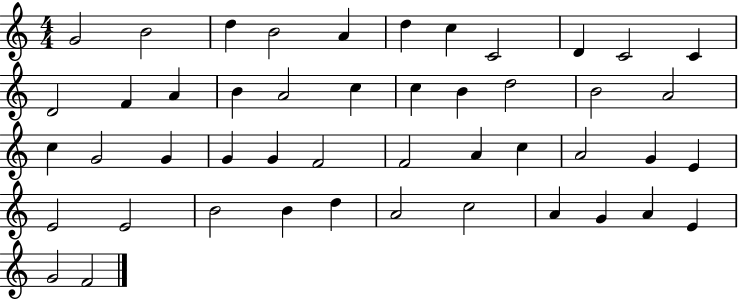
{
  \clef treble
  \numericTimeSignature
  \time 4/4
  \key c \major
  g'2 b'2 | d''4 b'2 a'4 | d''4 c''4 c'2 | d'4 c'2 c'4 | \break d'2 f'4 a'4 | b'4 a'2 c''4 | c''4 b'4 d''2 | b'2 a'2 | \break c''4 g'2 g'4 | g'4 g'4 f'2 | f'2 a'4 c''4 | a'2 g'4 e'4 | \break e'2 e'2 | b'2 b'4 d''4 | a'2 c''2 | a'4 g'4 a'4 e'4 | \break g'2 f'2 | \bar "|."
}